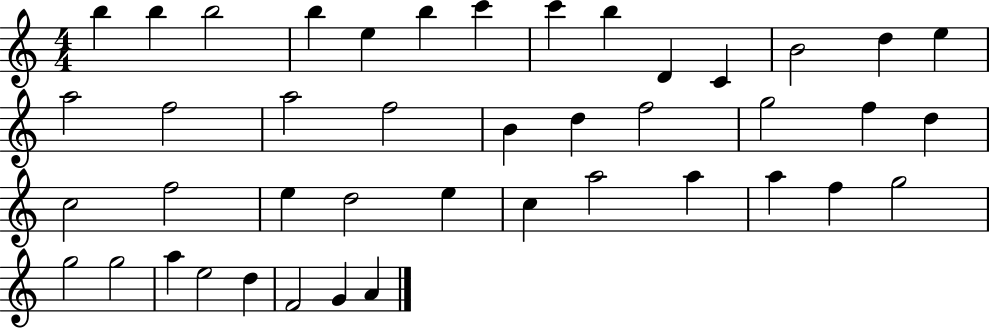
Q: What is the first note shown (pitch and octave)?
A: B5